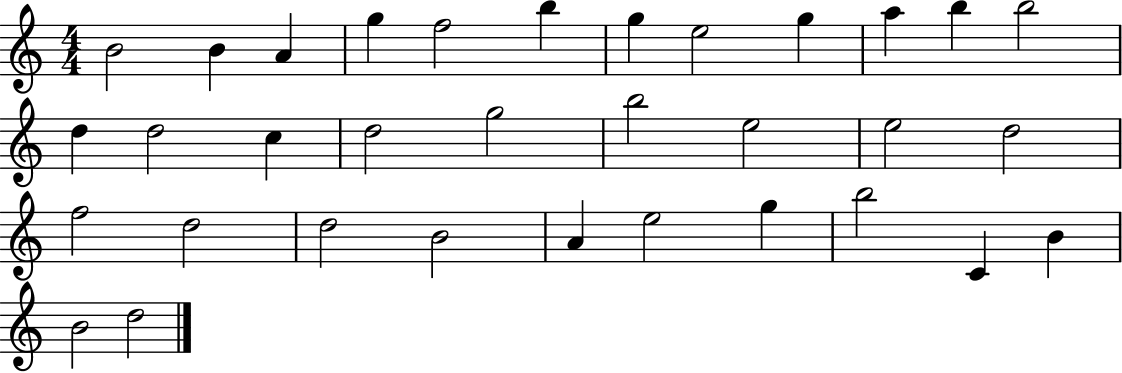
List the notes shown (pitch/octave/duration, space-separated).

B4/h B4/q A4/q G5/q F5/h B5/q G5/q E5/h G5/q A5/q B5/q B5/h D5/q D5/h C5/q D5/h G5/h B5/h E5/h E5/h D5/h F5/h D5/h D5/h B4/h A4/q E5/h G5/q B5/h C4/q B4/q B4/h D5/h